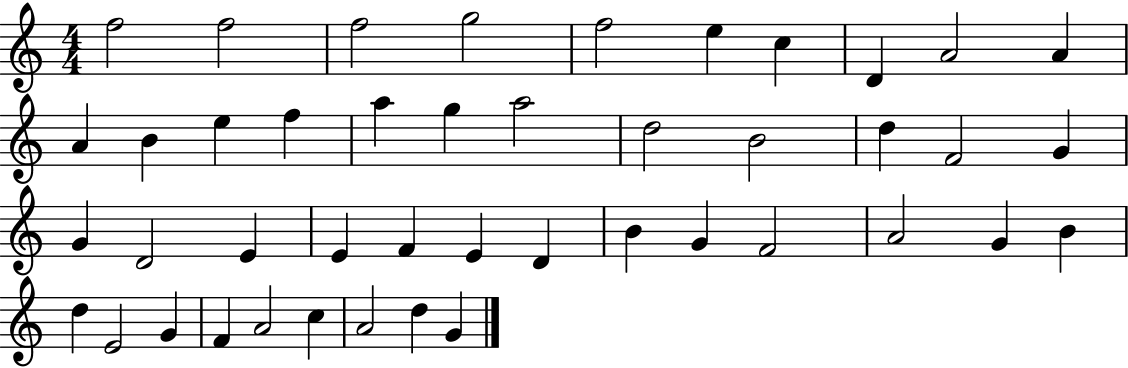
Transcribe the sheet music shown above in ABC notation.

X:1
T:
M:4/4
L:1/8
K:C
f4 f4 | f4 g4 | f4 e2 c2 | D2 A4 A2 |
A2 B2 e2 f2 | a2 g2 a4 | d4 B4 | d2 F4 G2 |
G2 D4 E2 | E2 F2 E2 D2 | B2 G2 F4 | A4 G2 B2 |
d2 E4 G2 | F2 A4 c2 | A4 d2 G2 |]